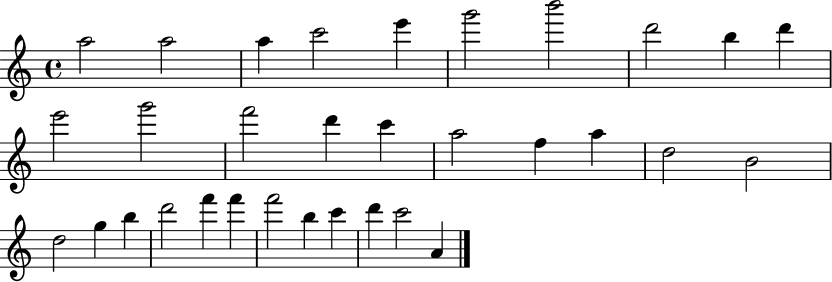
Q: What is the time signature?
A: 4/4